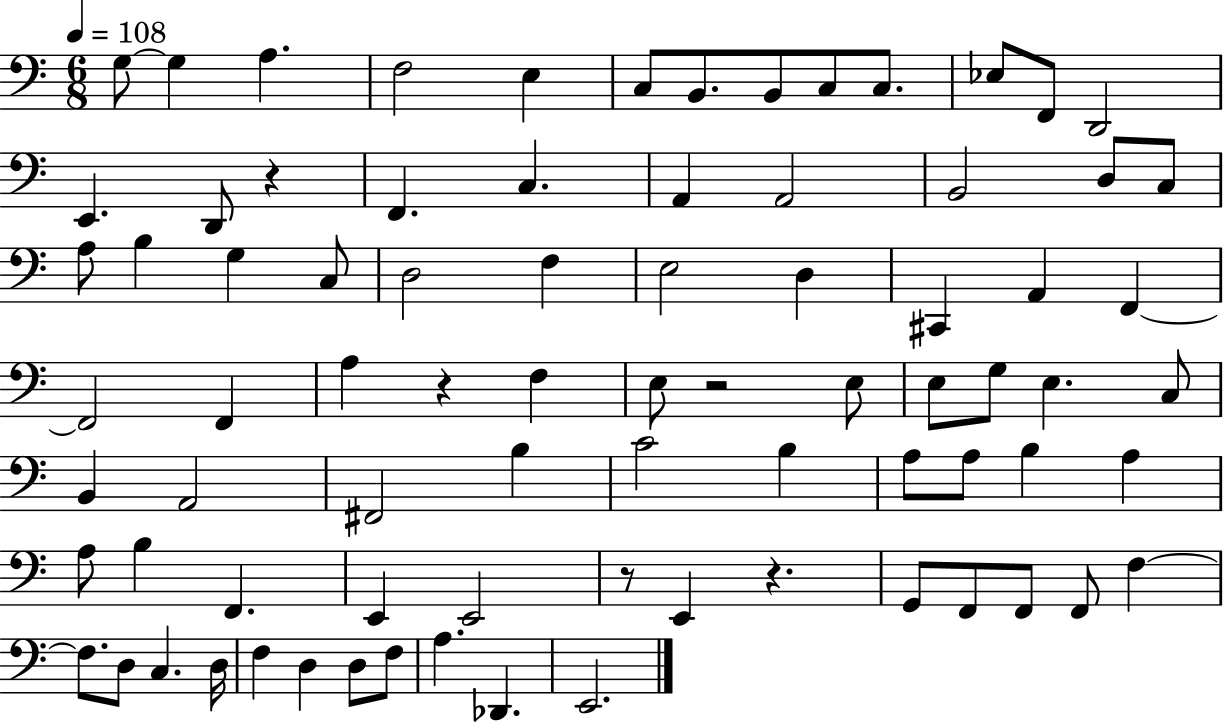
X:1
T:
M:6/8
L:1/8
Q:1/4=108
K:C clef=bass
G,- G,2 A,3 | F,4 E,2 | C, B,,3/2 B,, C, C,3/2 | _E, F,, D,,4 |
E,,3 D,, z2 | F,,3 C,3 | A,,2 A,,4 | B,,4 D, C, |
A, B,2 G,2 C, | D,4 F,2 | E,4 D,2 | ^C,,2 A,,2 F,,2- |
F,,4 F,,2 | A,2 z2 F,2 | E, z4 E, | E, G, E,3 C, |
B,,2 A,,4 | ^F,,4 B,2 | C4 B,2 | A, A, B,2 A,2 |
A, B,2 F,,3 | E,,2 E,,4 | z E,,2 z3 | G,, F,, F,, F,, F,2- |
F,3/2 D, C,3 D,/2 | F,2 D,2 D, F, | A,3 _D,,3 | E,,6 |]